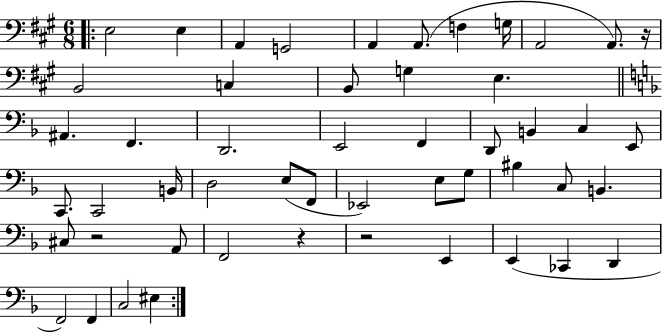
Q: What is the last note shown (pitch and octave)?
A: E#3